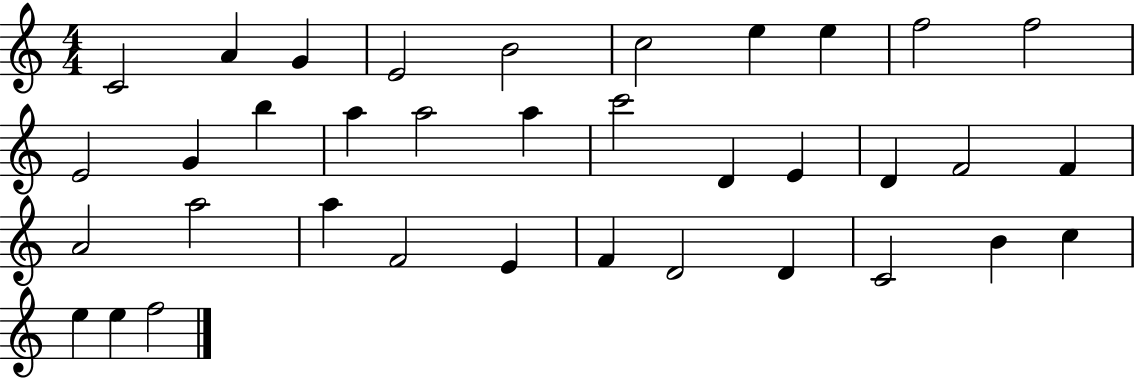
{
  \clef treble
  \numericTimeSignature
  \time 4/4
  \key c \major
  c'2 a'4 g'4 | e'2 b'2 | c''2 e''4 e''4 | f''2 f''2 | \break e'2 g'4 b''4 | a''4 a''2 a''4 | c'''2 d'4 e'4 | d'4 f'2 f'4 | \break a'2 a''2 | a''4 f'2 e'4 | f'4 d'2 d'4 | c'2 b'4 c''4 | \break e''4 e''4 f''2 | \bar "|."
}